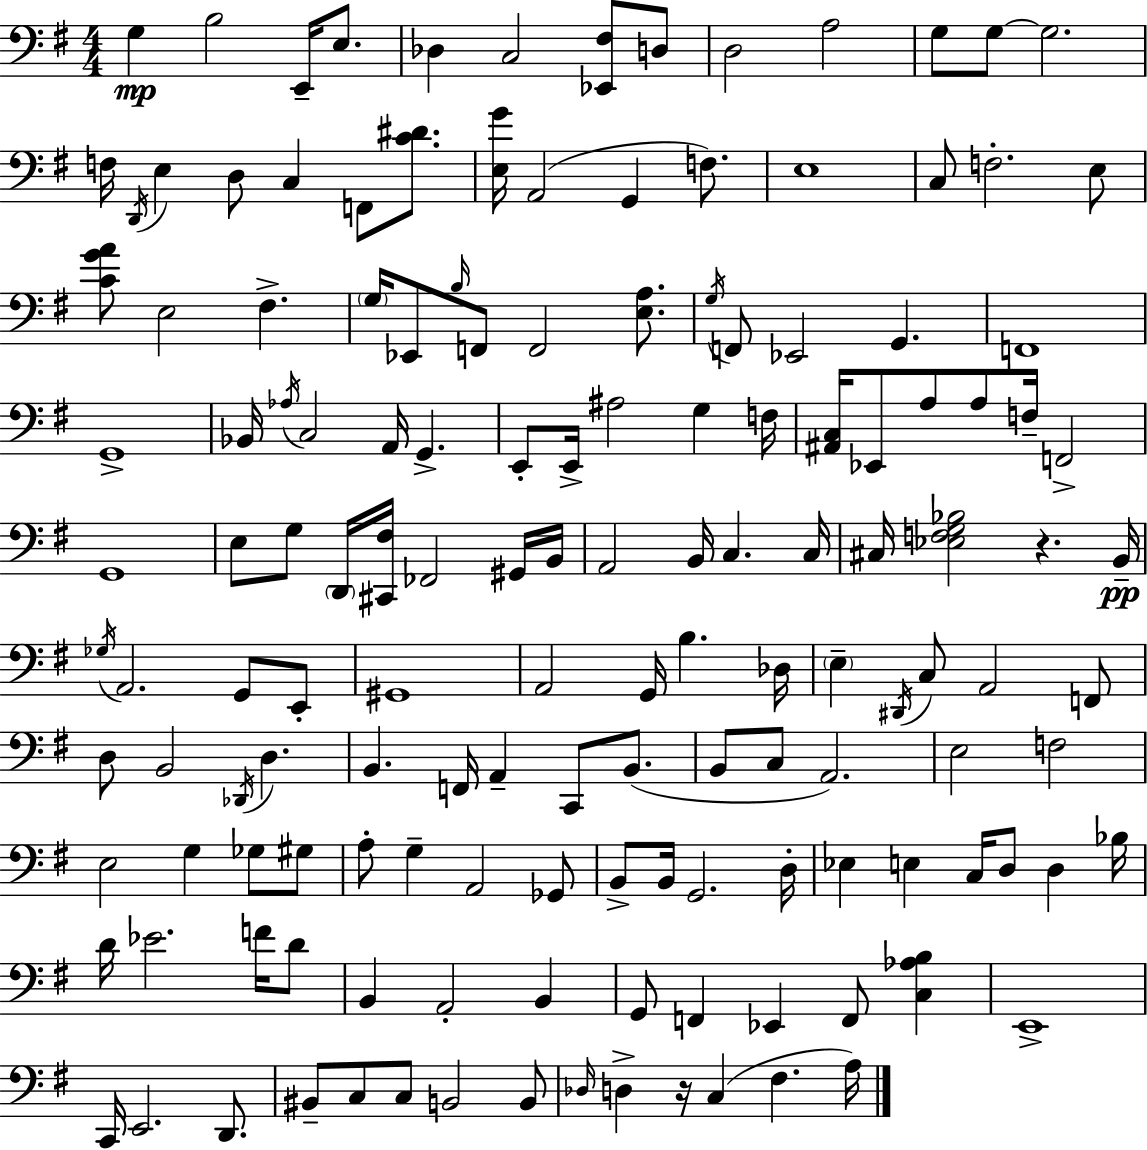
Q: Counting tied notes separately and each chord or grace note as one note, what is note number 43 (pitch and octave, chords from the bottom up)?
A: G2